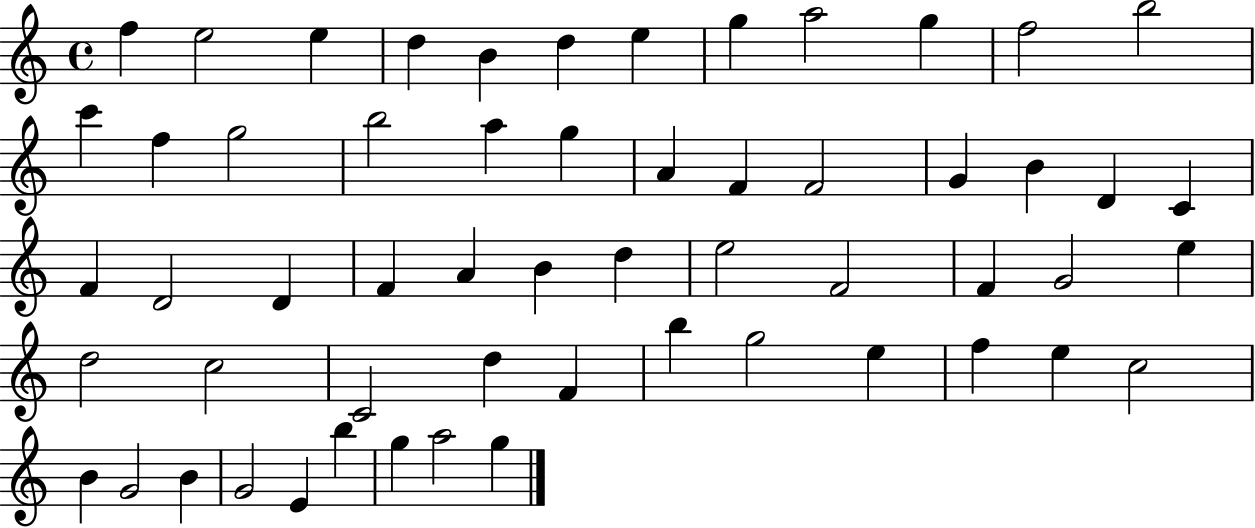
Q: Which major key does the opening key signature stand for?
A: C major